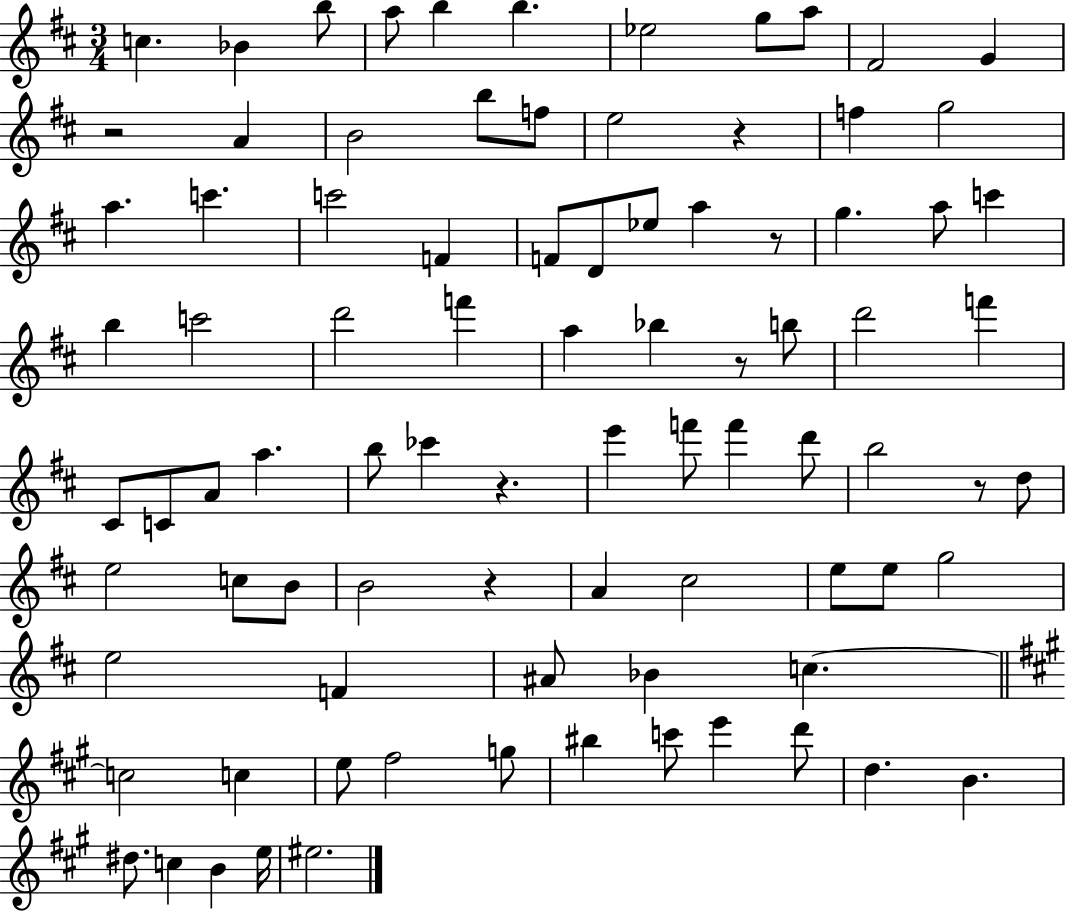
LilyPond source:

{
  \clef treble
  \numericTimeSignature
  \time 3/4
  \key d \major
  c''4. bes'4 b''8 | a''8 b''4 b''4. | ees''2 g''8 a''8 | fis'2 g'4 | \break r2 a'4 | b'2 b''8 f''8 | e''2 r4 | f''4 g''2 | \break a''4. c'''4. | c'''2 f'4 | f'8 d'8 ees''8 a''4 r8 | g''4. a''8 c'''4 | \break b''4 c'''2 | d'''2 f'''4 | a''4 bes''4 r8 b''8 | d'''2 f'''4 | \break cis'8 c'8 a'8 a''4. | b''8 ces'''4 r4. | e'''4 f'''8 f'''4 d'''8 | b''2 r8 d''8 | \break e''2 c''8 b'8 | b'2 r4 | a'4 cis''2 | e''8 e''8 g''2 | \break e''2 f'4 | ais'8 bes'4 c''4.~ | \bar "||" \break \key a \major c''2 c''4 | e''8 fis''2 g''8 | bis''4 c'''8 e'''4 d'''8 | d''4. b'4. | \break dis''8. c''4 b'4 e''16 | eis''2. | \bar "|."
}